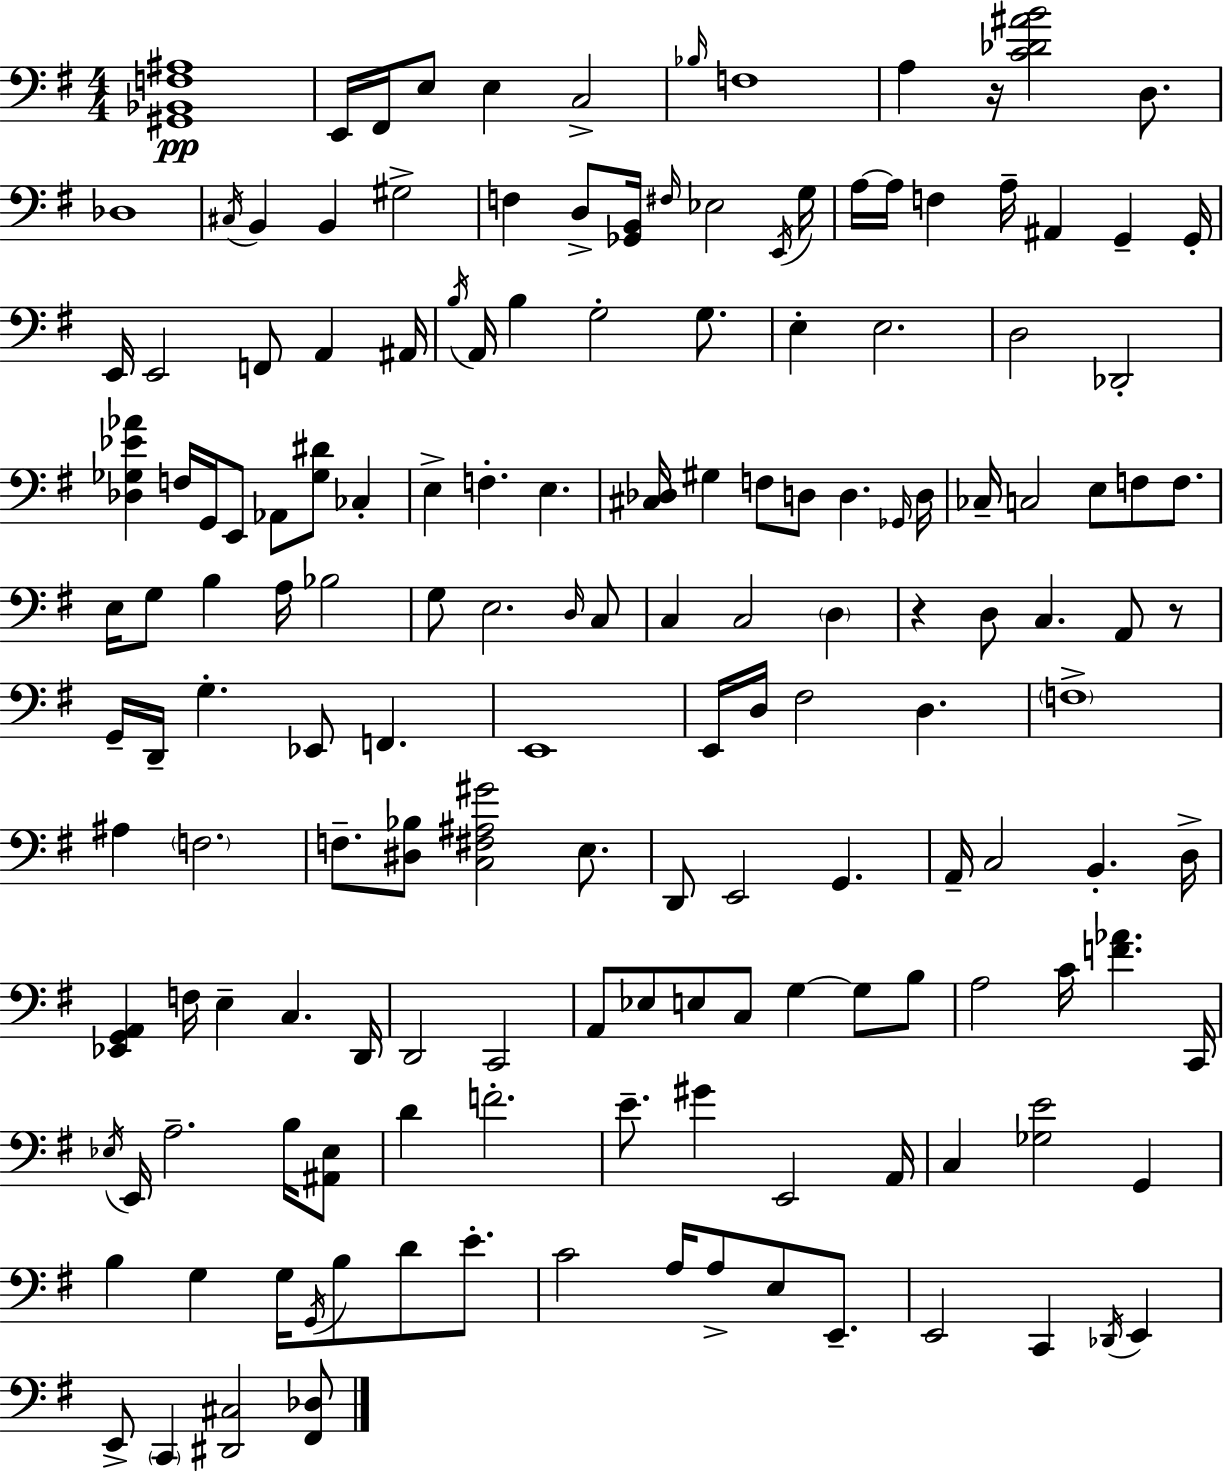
X:1
T:
M:4/4
L:1/8
K:G clef=bass
!pp![^G,,_B,,=F,^A,]8 | E,,/2 F,,/2 E, E,2 !accent!C,4 | {_B,/2} =F,8 | A,2 z/2 [C_D^AB]4 =D,3/2 |
_D,8 | {/^C,/2} B,,2 B,,2 !accent!^G,4 | =F,2 !accent!D, [_G,,B,,]/2 {^F,/2} _E,4 {/=E,,/2} =G,/2 | A,/2- A,/2 =F,2 !tenuto!A,/2 ^A,,2 !tenuto!G,,2 .G,,/2 |
E,,/2 E,,4 =F,, A,,2 ^A,,/2 | {/B,/2} A,,/2 B,2 .G,4 G,3/2 | .E,2 E,6 | D,4 ._D,,4 |
[_D,_G,_E_A]2 =F,/2 =G,,/2 =E,, _A,, [_G,^D] ._C,2 | !accent!E,2 .=F,3 E,3 | [^C,_D,]/2 ^G,2 =F, =D, =D,3 {_G,,/2} =D,/2 | !tenuto!_C,/2 =C,4 E, =F, =F,3/2 |
E,/2 G, B,2 A,/2 _B,4 | G, E,6 {D,/2} C, | C,2 C,4 D,2 | z2 D, C,3 A,, z |
!tenuto!G,,/2 !tenuto!D,,/2 .G,3 _E,, =F,,3 | E,,8 | E,,/2 D,/2 F,4 D,3 | !accent!=F,8 |
^A,2 =F,6 | !tenuto!=F,3/2 [^D,_B,] [C,^F,^A,^G]4 E,3/2 | D,, E,,4 G,,3 | !tenuto!A,,/2 C,4 .B,,3 !accent!D,/2 |
[_E,,G,,A,,]2 =F,/2 !tenuto!=E,2 C,3 D,,/2 | D,,4 C,,4 | A,, _E, =E, C, G,2- G, B, | A,4 C/2 [=F_A]3 C,,/2 |
{/_E,/2} =E,,/2 !tenuto!A,6 B,/2 [^A,,_E,] | D2 .=F6 | !tenuto!E3/2 ^G2 E,,4 A,,/2 | C,2 [_G,E]4 =G,,2 |
B,2 G,2 G,/2 {/G,,/2} B, D .E3/2 | C4 A,/2 !accent!A, E, !tenuto!E,,3/2 | E,,4 C,,2 {/_D,,/2} E,,2 | !accent!E,, C,,2 [^D,,^C,]4 [F,,_D,] |]